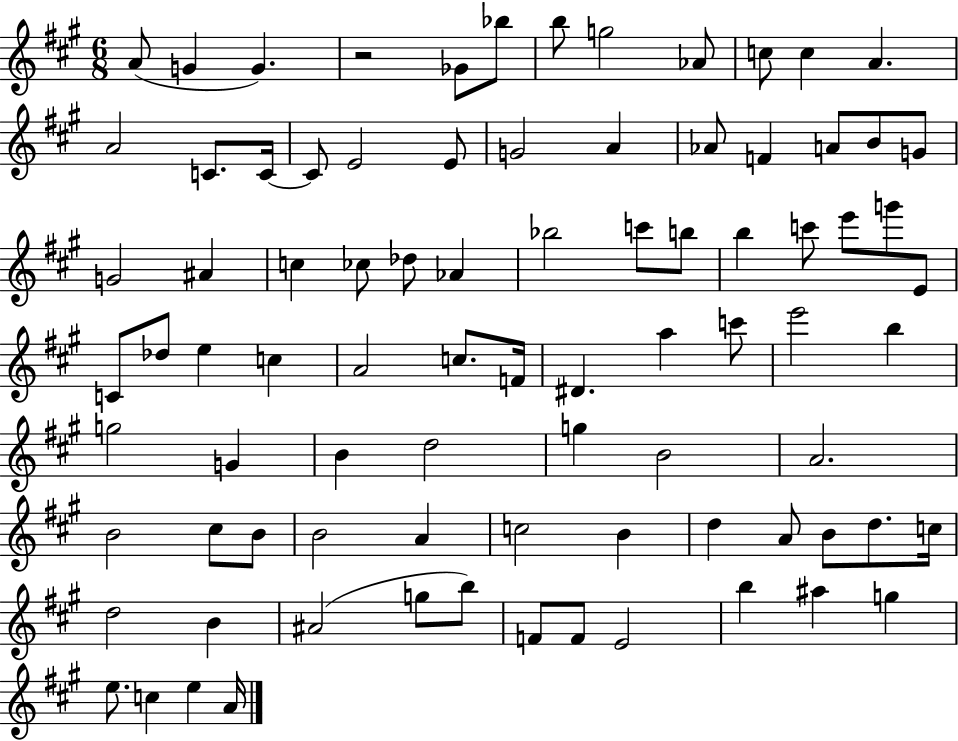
{
  \clef treble
  \numericTimeSignature
  \time 6/8
  \key a \major
  a'8( g'4 g'4.) | r2 ges'8 bes''8 | b''8 g''2 aes'8 | c''8 c''4 a'4. | \break a'2 c'8. c'16~ | c'8 e'2 e'8 | g'2 a'4 | aes'8 f'4 a'8 b'8 g'8 | \break g'2 ais'4 | c''4 ces''8 des''8 aes'4 | bes''2 c'''8 b''8 | b''4 c'''8 e'''8 g'''8 e'8 | \break c'8 des''8 e''4 c''4 | a'2 c''8. f'16 | dis'4. a''4 c'''8 | e'''2 b''4 | \break g''2 g'4 | b'4 d''2 | g''4 b'2 | a'2. | \break b'2 cis''8 b'8 | b'2 a'4 | c''2 b'4 | d''4 a'8 b'8 d''8. c''16 | \break d''2 b'4 | ais'2( g''8 b''8) | f'8 f'8 e'2 | b''4 ais''4 g''4 | \break e''8. c''4 e''4 a'16 | \bar "|."
}